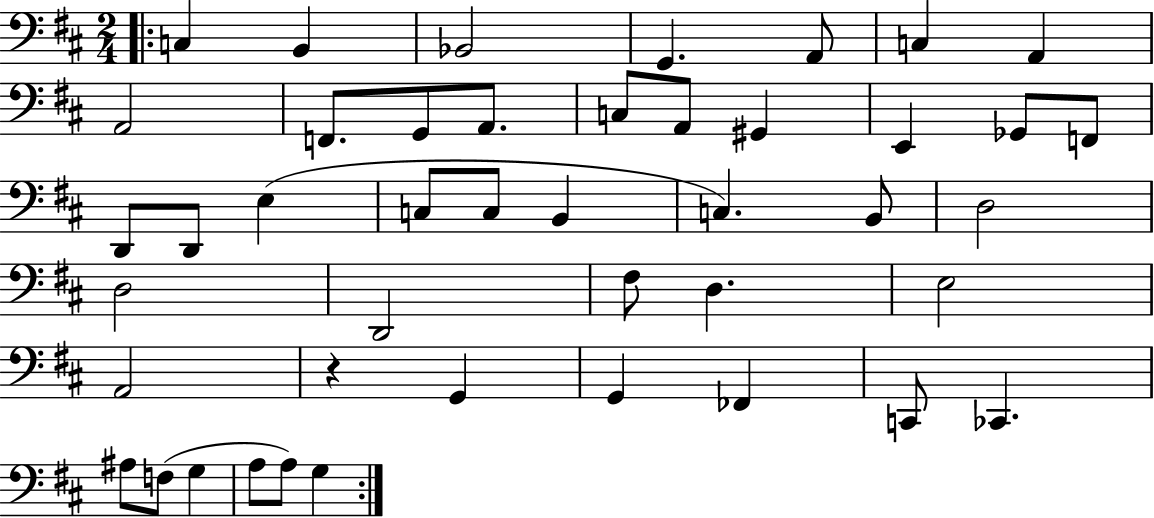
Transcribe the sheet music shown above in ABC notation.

X:1
T:
M:2/4
L:1/8
K:D clef=bass
|: =C,2 B,,2 | _B,,4 | G,,3 A,, | =C,2 A,,2 |
A,,4 | =F,,3/2 G,, A,,3/2 | =C, A,, ^G,,2 | E,,2 _G,, =F,, |
D,, D,, (E,2 | =C, =C, B,,2 | =C,3) B,, | D,4 |
D,4 | D,,4 | F, D,3 | E,4 |
A,,4 | z2 G,,2 | G,,2 _F,,2 | =C,, _C,,3 |
^A, (=F, G,2 | A, A,) G,2 :|